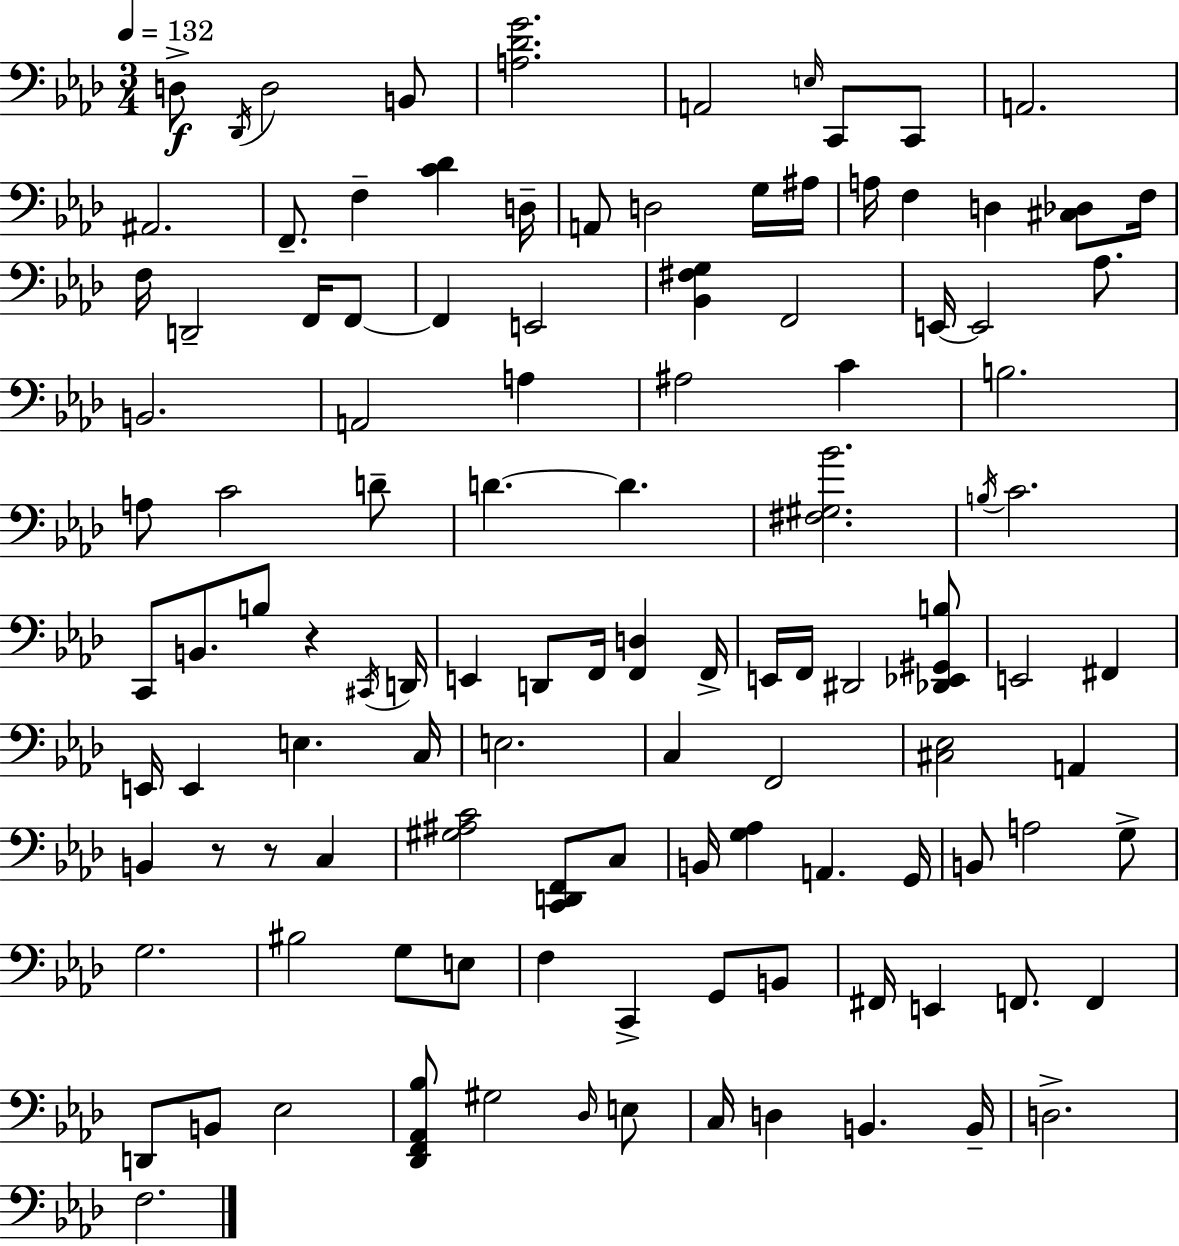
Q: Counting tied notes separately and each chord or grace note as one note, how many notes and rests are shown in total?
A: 114